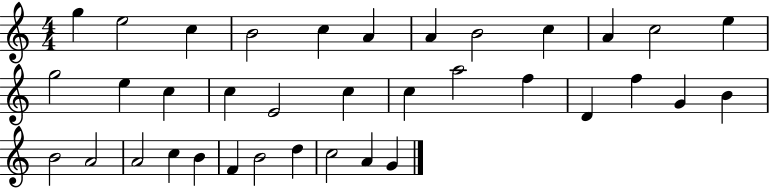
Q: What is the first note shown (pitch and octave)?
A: G5